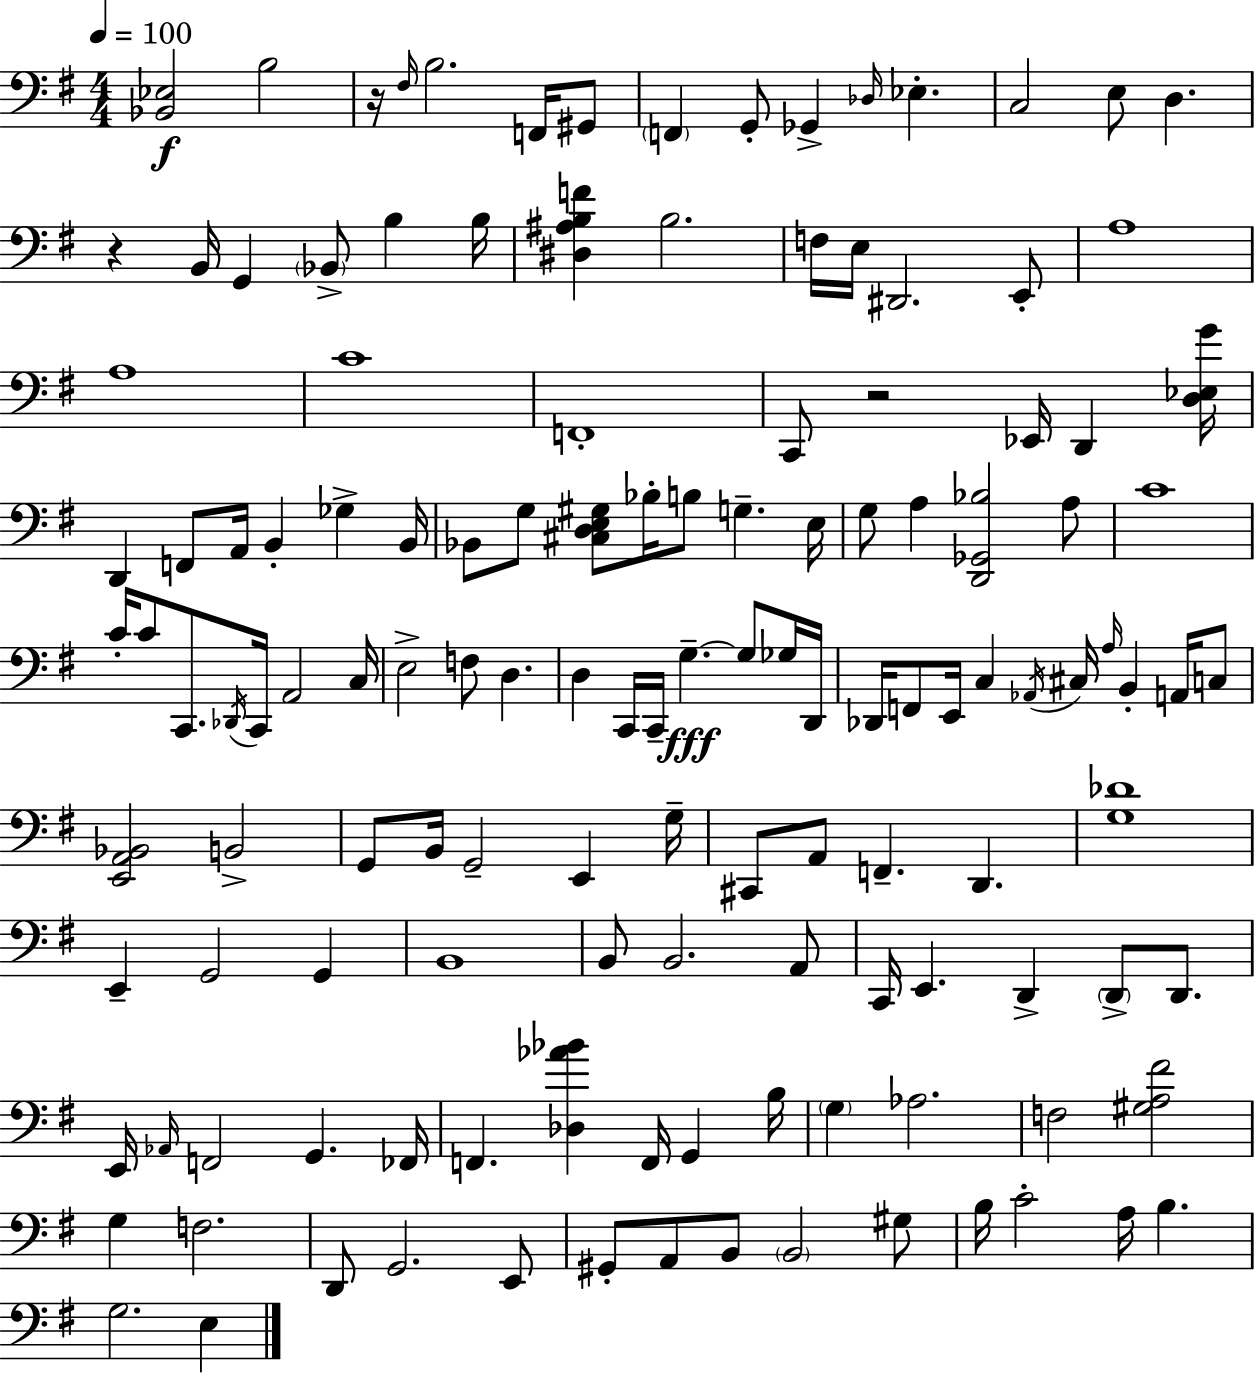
{
  \clef bass
  \numericTimeSignature
  \time 4/4
  \key e \minor
  \tempo 4 = 100
  <bes, ees>2\f b2 | r16 \grace { fis16 } b2. f,16 gis,8 | \parenthesize f,4 g,8-. ges,4-> \grace { des16 } ees4.-. | c2 e8 d4. | \break r4 b,16 g,4 \parenthesize bes,8-> b4 b16 | <dis ais b f'>4 b2. | f16 e16 dis,2. e,8-. | a1 | \break a1 | c'1 | f,1-. | c,8 r2 ees,16 d,4 <d ees g'>16 | \break d,4 f,8 a,16 b,4-. ges4-> b,16 | bes,8 g8 <cis d e gis>8 bes16-. b8 g4.-- e16 | g8 a4 <d, ges, bes>2 a8 | c'1 | \break c'16-. c'8 c,8. \acciaccatura { des,16 } c,16 a,2 c16 | e2-> f8 d4. | d4 c,16 c,16-- g4.--~\fff g8 ges16 d,16 | des,16 f,8 e,16 c4 \acciaccatura { aes,16 } cis16 \grace { a16 } b,4-. a,16 c8 | \break <e, a, bes,>2 b,2-> | g,8 b,16 g,2-- e,4 g16-- | cis,8 a,8 f,4.-- d,4. | <g des'>1 | \break e,4-- g,2 g,4 | b,1 | b,8 b,2. a,8 | c,16 e,4. d,4-> \parenthesize d,8-> d,8. | \break e,16 \grace { aes,16 } f,2 g,4. fes,16 | f,4. <des aes' bes'>4 f,16 g,4 b16 | \parenthesize g4 aes2. | f2 <gis a fis'>2 | \break g4 f2. | d,8 g,2. e,8 | gis,8-. a,8 b,8 \parenthesize b,2 gis8 | b16 c'2-. a16 b4. | \break g2. e4 | \bar "|."
}